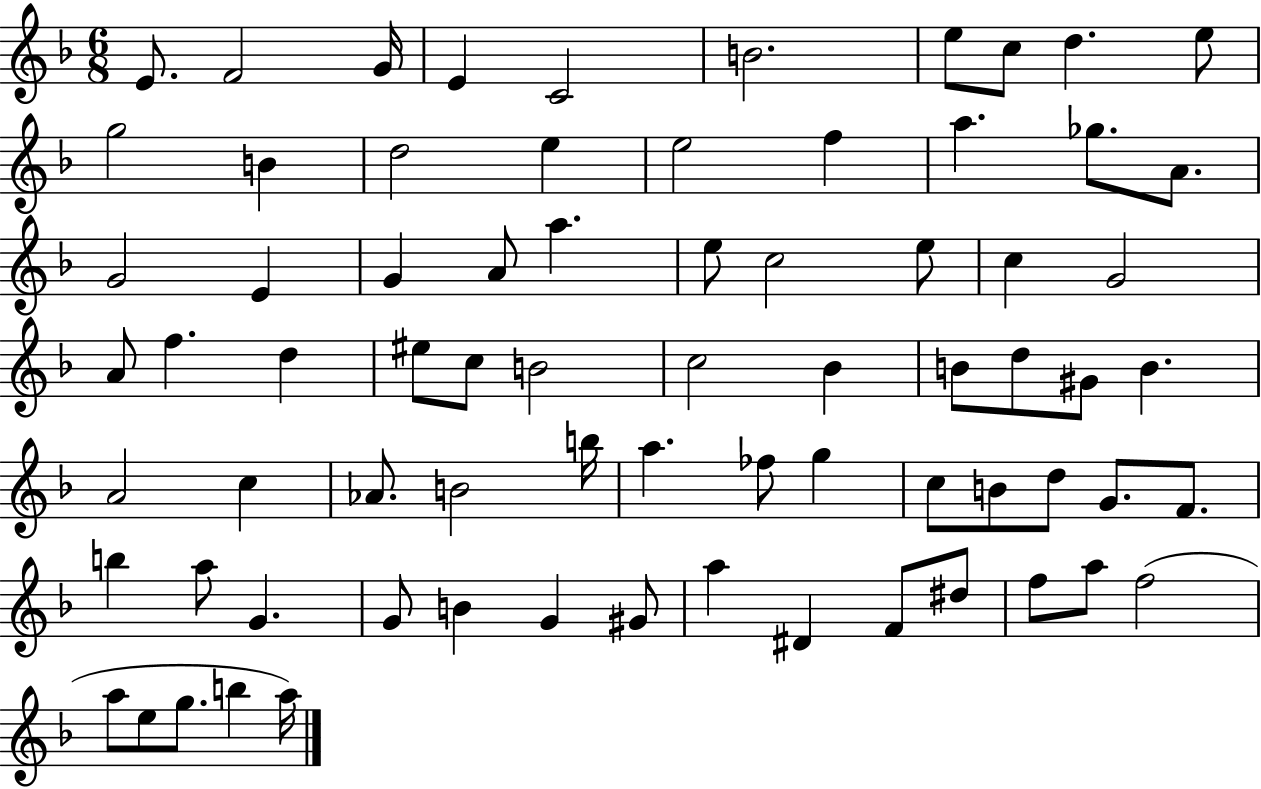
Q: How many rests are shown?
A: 0